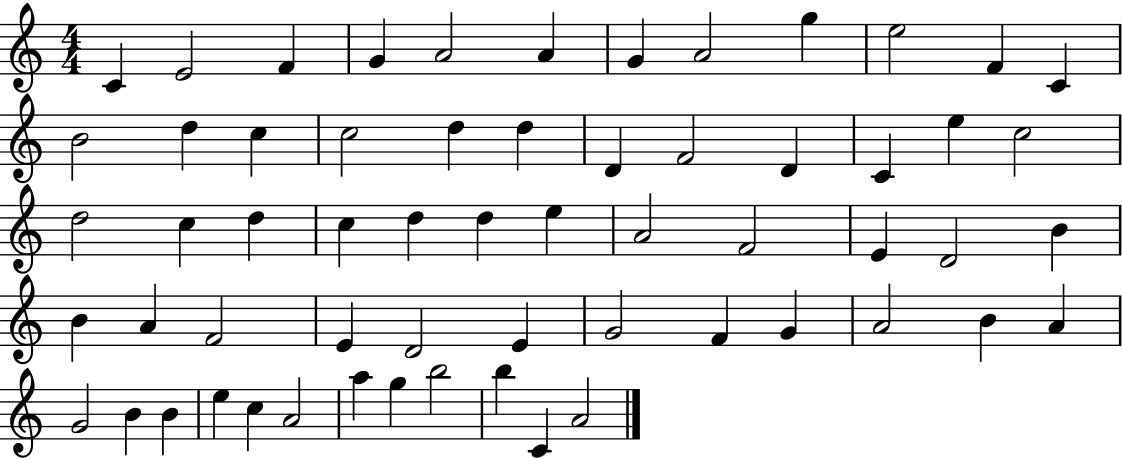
X:1
T:
M:4/4
L:1/8
K:C
C2 E4 F2 | G2 A4 A2 | G2 A4 g2 | e4 F2 C2 |
B4 d2 c2 | c4 d2 d2 | D2 F4 D2 | C2 e2 c4 |
d4 c2 d2 | c2 d2 d2 e2 | A4 F4 | E2 D4 B2 |
B2 A2 F4 | E2 D4 E2 | G4 F2 G2 | A4 B2 A2 |
G4 B2 B2 | e2 c2 A4 | a2 g2 b4 | b2 C2 A4 |]